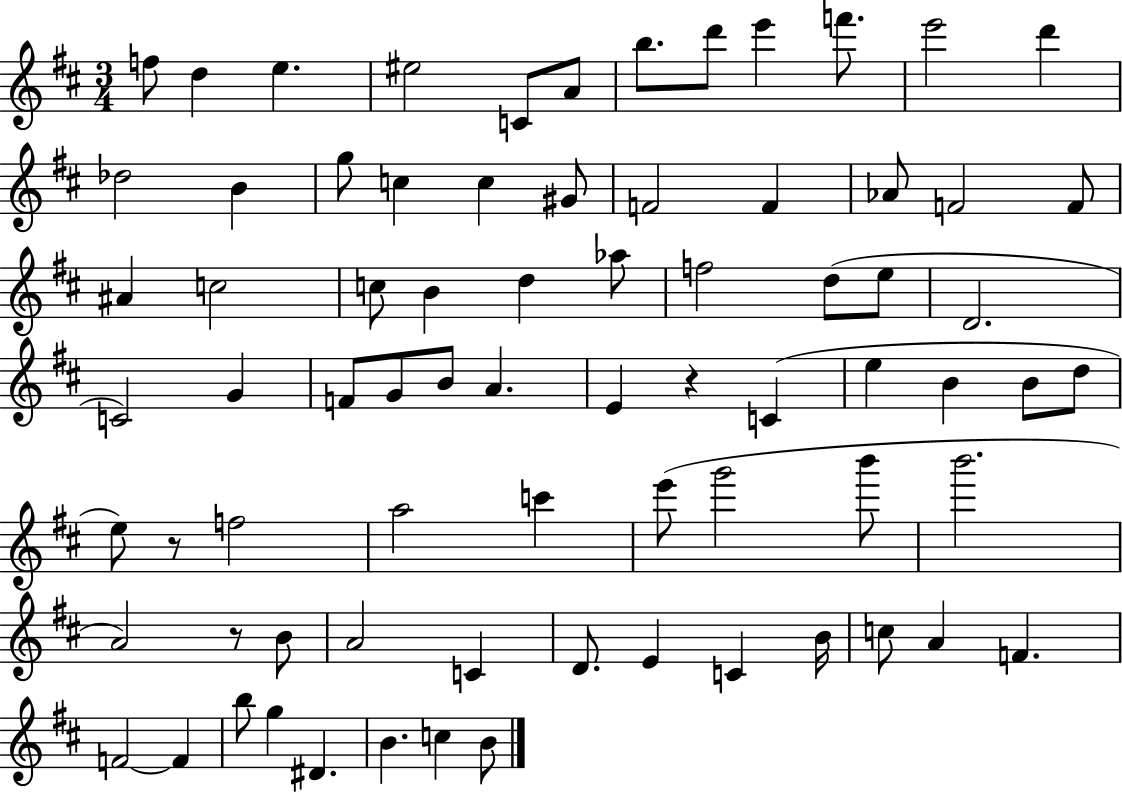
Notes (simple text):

F5/e D5/q E5/q. E#5/h C4/e A4/e B5/e. D6/e E6/q F6/e. E6/h D6/q Db5/h B4/q G5/e C5/q C5/q G#4/e F4/h F4/q Ab4/e F4/h F4/e A#4/q C5/h C5/e B4/q D5/q Ab5/e F5/h D5/e E5/e D4/h. C4/h G4/q F4/e G4/e B4/e A4/q. E4/q R/q C4/q E5/q B4/q B4/e D5/e E5/e R/e F5/h A5/h C6/q E6/e G6/h B6/e B6/h. A4/h R/e B4/e A4/h C4/q D4/e. E4/q C4/q B4/s C5/e A4/q F4/q. F4/h F4/q B5/e G5/q D#4/q. B4/q. C5/q B4/e